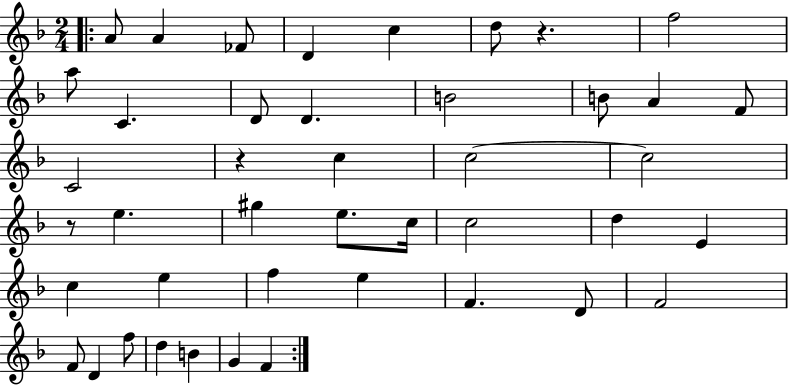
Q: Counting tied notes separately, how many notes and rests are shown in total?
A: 43